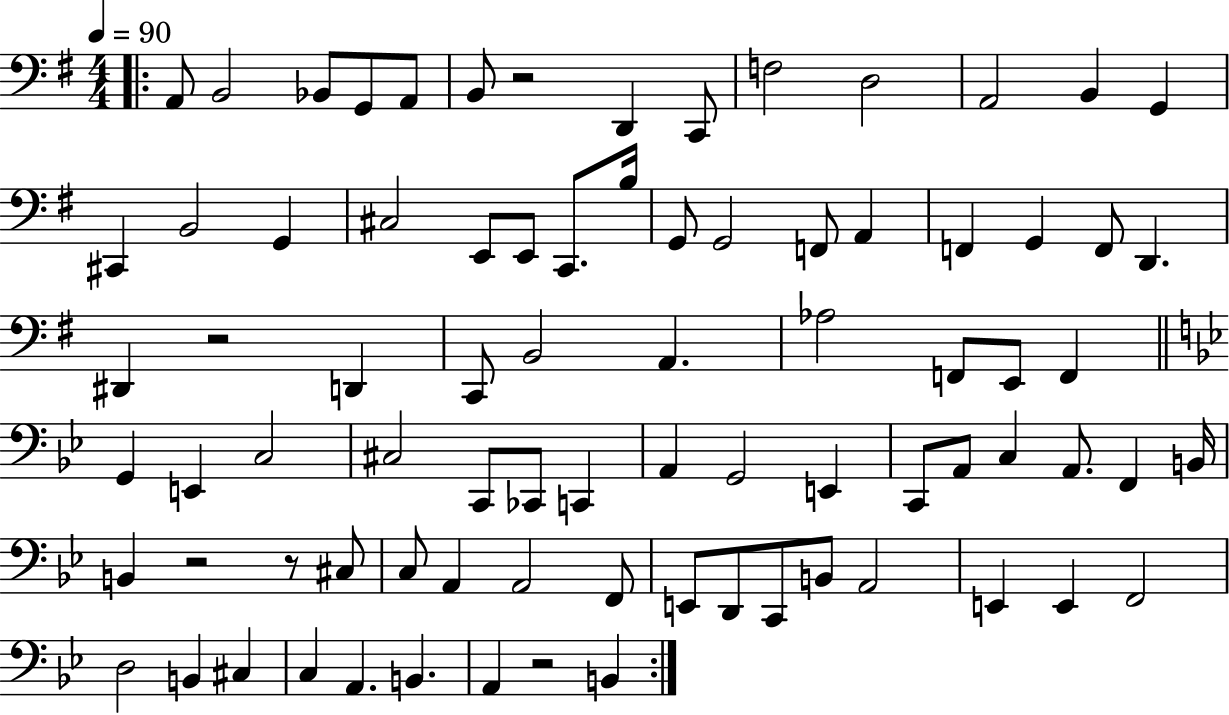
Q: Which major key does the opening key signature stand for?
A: G major